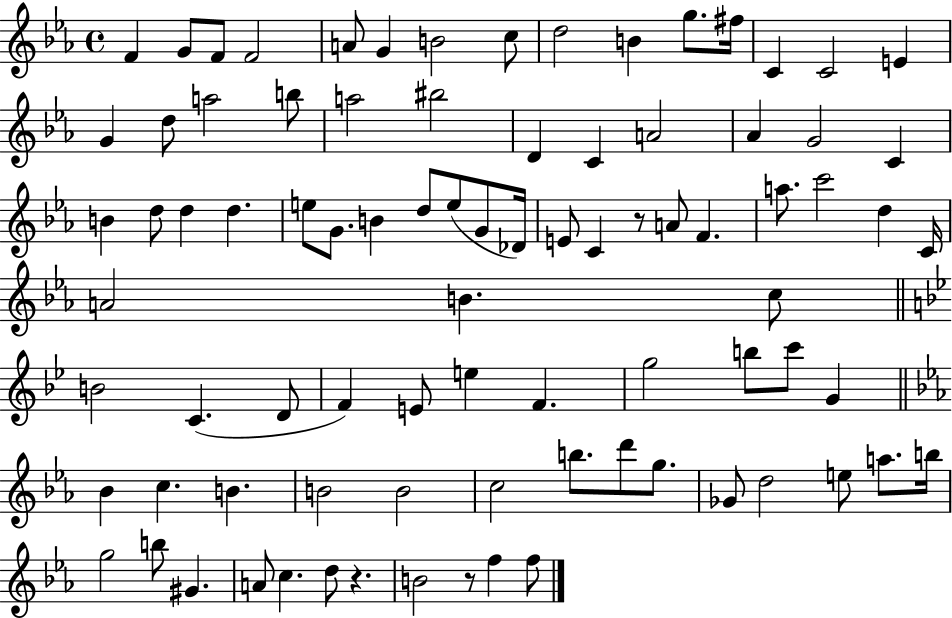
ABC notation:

X:1
T:
M:C
L:1/8
K:Eb
F2 G F F4 | =A G2 =B4 c | d4 =B2 g3/2 ^f/2 | C2 C4 =E2 |
G2 d =a4 =b | =a4 ^b4 | D2 C2 =A4 | A2 G4 C2 |
=B2 d d2 d3 | =e G3/2 =B2 d (=e G _D/2) | =E C2 z =A F3 | =a3/2 c'4 d2 C/2 |
=A4 =B3 c ||
K:Bb
=B4 (C3 D | F2) =E =e2 F3 | g4 =b c' G2 ||
K:Eb
B2 c3 =B3 | =B4 =B4 | c4 =b3/2 d' g3/2 | _G d4 =e =a3/2 =b/2 |
g4 =b ^G3 | =A c3 d z3 | =B4 z f2 f |]